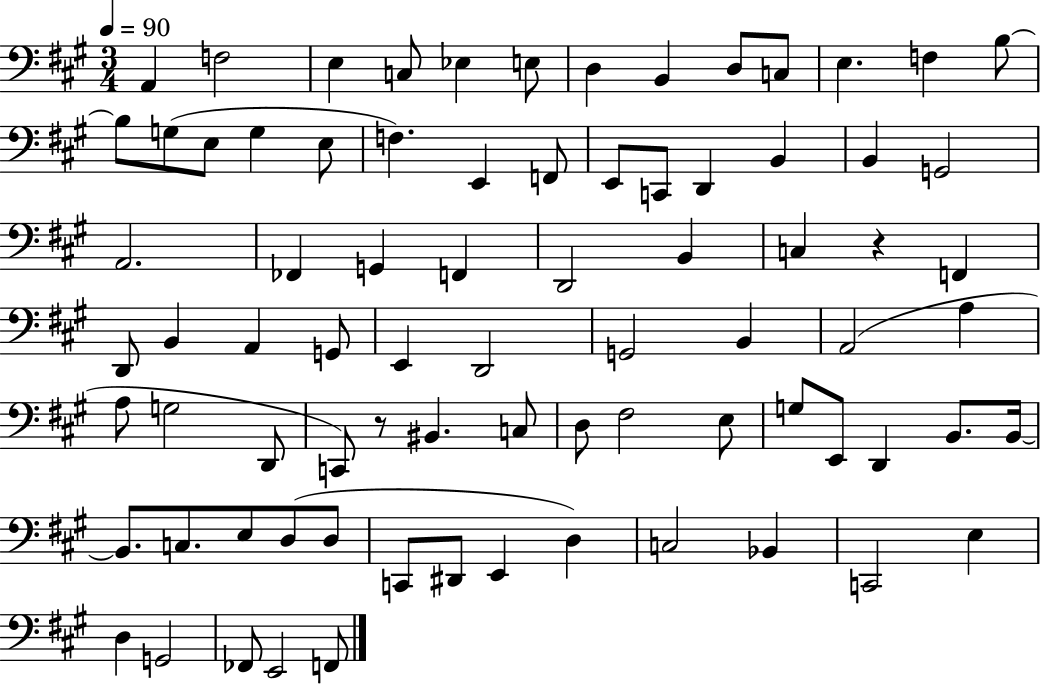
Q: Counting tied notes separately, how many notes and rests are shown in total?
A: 79